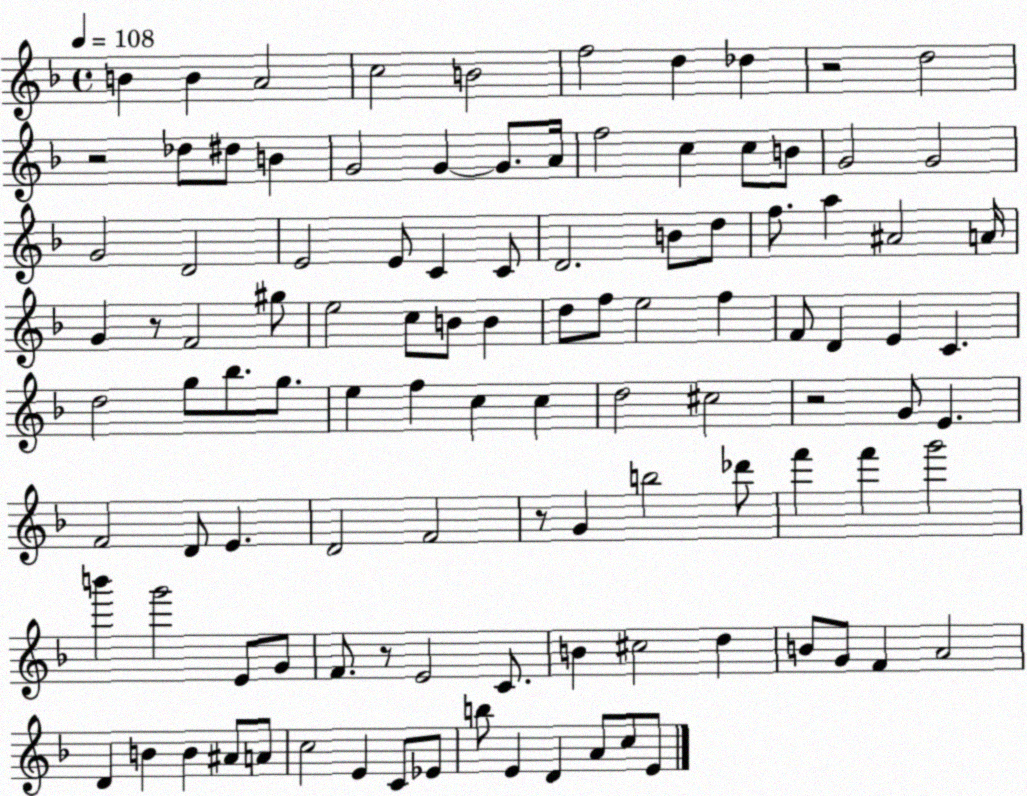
X:1
T:
M:C
L:1/8
Q:1/4=108
K:F
=B2 =B2 A4 | c4 =B4 | f4 d2 _d2 | z4 d4 |
z4 _d ^d =B2 | G4 G2- G3/2 A/2 | f4 c2 c =B | G4 G4 |
G4 D4 | E4 E C2 C | D6 =B d | f3/2 a2 ^A4 =A/2 |
G2 z F4 ^g | e4 c =B =B2 | d f e4 f2 | F D2 E2 C3 |
d4 g b3/2 g3/2 | e2 f2 c2 c2 | d4 ^c4 | z4 G E3 |
F4 D E3 | D4 F4 | z G2 =b4 _d' | f'2 f'2 g'4 |
=b'2 g'4 E G | F3/2 z E4 C3/2 | =B2 ^c4 d2 | =B G F2 A4 |
D2 =B2 =B2 ^A =A | c4 E2 C _E | =b E2 D2 A c E |]